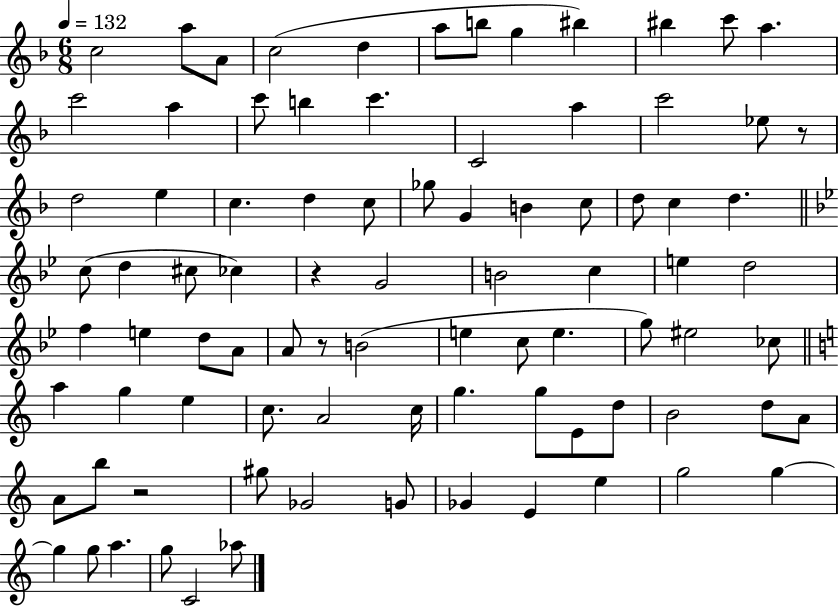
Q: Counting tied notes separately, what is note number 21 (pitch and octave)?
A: Eb5